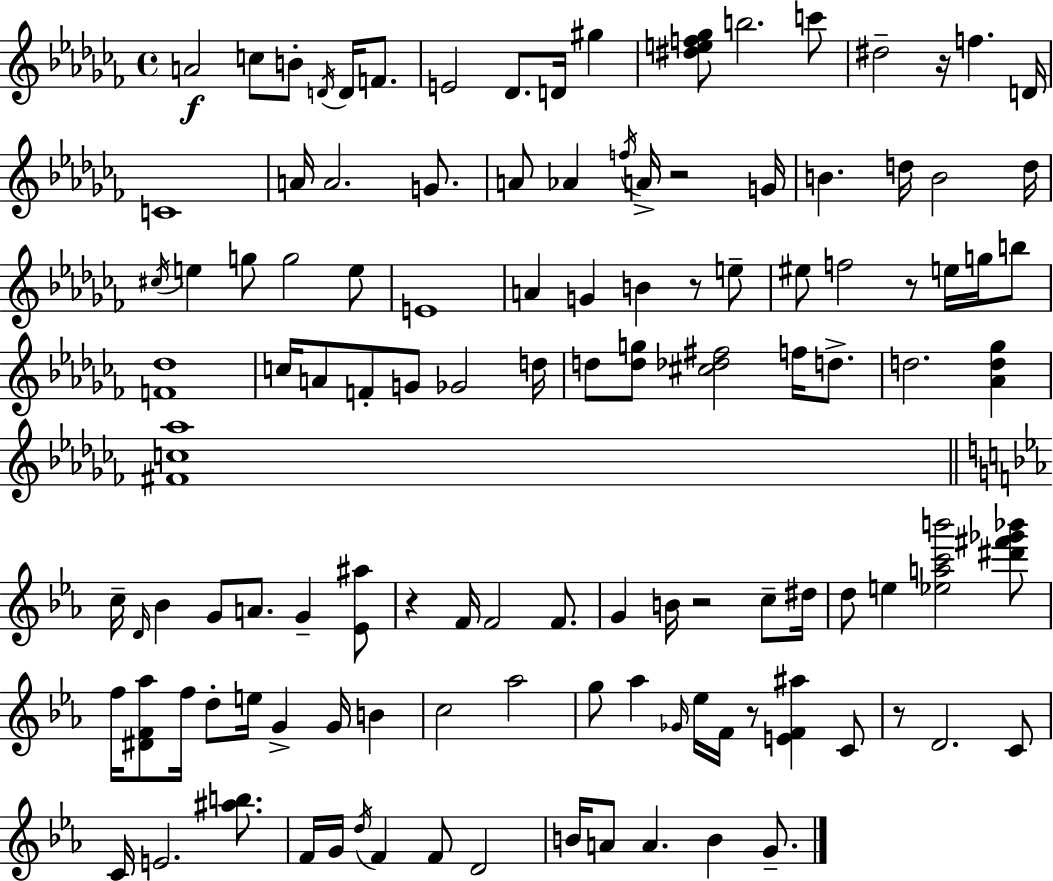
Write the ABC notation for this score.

X:1
T:
M:C
L:1/8
K:Abm
!f!=A4 =c .=B {/=D/2} =D/2 =F3/2 | =E4 D3/2 =D/2 ^g2 | [^d=e=fg] =b6 =c' | !tenuto!^d4 z/2 =f3 =D/2 |
=C8 | =A/2 =A6 =G3/2 | =A _A2 {/=f/2} !accent!=A/2 z4 =G/2 | =B3 =d/2 =B4 =d/2 |
{/^c/2} =e2 =g =g4 =e | =E8 | =A2 =G2 =B2 z !tenuto!=e | ^e =f4 z =e/2 =g/2 =b |
[=Fd]8 | =c/2 =A .=F =G _G4 =d/2 | =d [=d=g] [^c_d^f]4 =f/2 !accent!=d3/2 | =d6 [A=dg]2 |
[^F=ca]8 ||
K:Eb
!tenuto!c/2 {D/2} B2 G =A3/2 !tenuto!G2 [E^a] | z2 F/2 F4 F3/2 | G2 =B/2 z4 !tenuto!c ^d/2 | d =e2 [_e=ac'=b']4 [^d'^f'_g'_b'] |
f/2 [^DFa] f/2 .=d =e/2 !accent!G2 G/2 =B2 | c4 a4 | g a2 {_G/2} e/2 F/2 z [=EF^a]2 C | z D6 C |
C/2 =E6 [^a=b]3/2 | F/2 G/2 {/d/2} F2 F D4 | =B/2 =A =A3 =B2 !tenuto!G3/2 |]